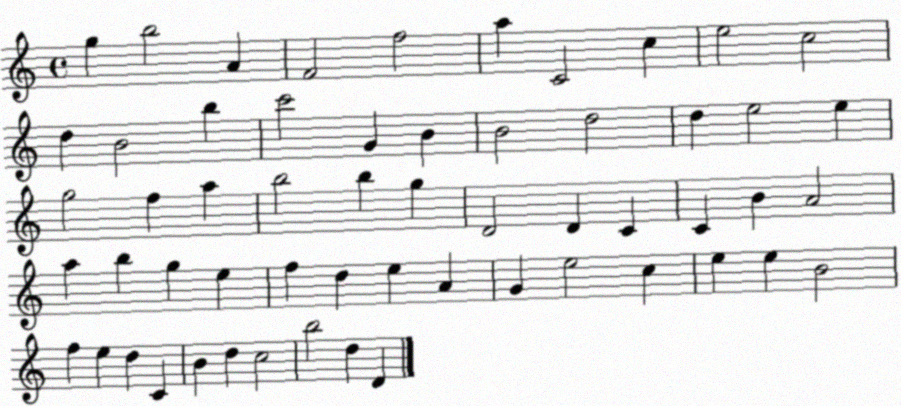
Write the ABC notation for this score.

X:1
T:
M:C
L:1/8
K:C
g2 b4 A2 | F4 f4 | a2 C4 c2 | e4 c4 |
d2 B4 b2 | c'4 G2 B2 | B4 d4 | d2 e4 e2 |
g4 f2 a2 | b4 b2 g2 | D4 D2 C2 | C2 B2 A4 |
a2 b2 g2 e2 | f2 d2 e2 A2 | G2 e4 c2 | e2 e2 B4 |
f2 e2 d2 C2 | B2 d2 c4 | b4 d2 D2 |]